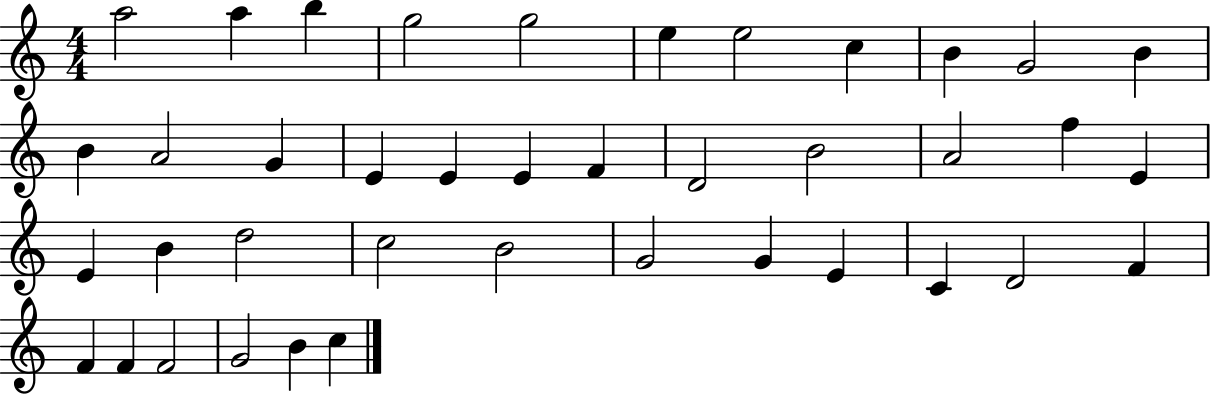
{
  \clef treble
  \numericTimeSignature
  \time 4/4
  \key c \major
  a''2 a''4 b''4 | g''2 g''2 | e''4 e''2 c''4 | b'4 g'2 b'4 | \break b'4 a'2 g'4 | e'4 e'4 e'4 f'4 | d'2 b'2 | a'2 f''4 e'4 | \break e'4 b'4 d''2 | c''2 b'2 | g'2 g'4 e'4 | c'4 d'2 f'4 | \break f'4 f'4 f'2 | g'2 b'4 c''4 | \bar "|."
}